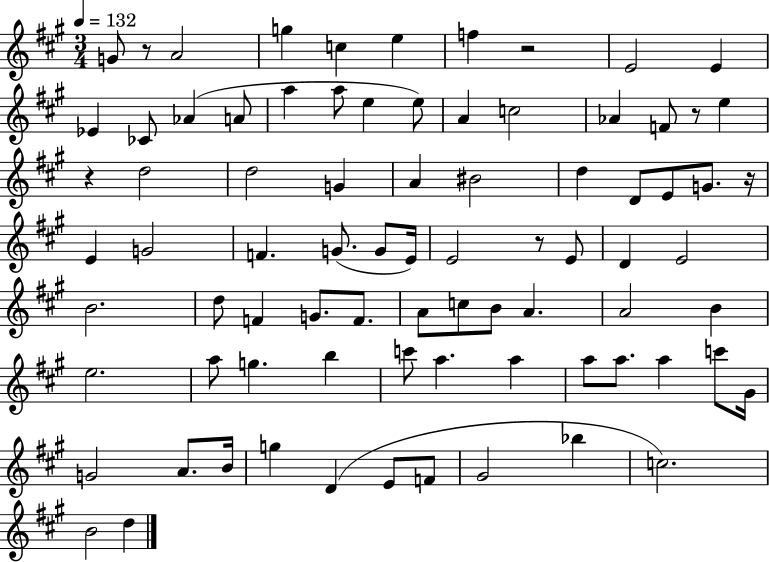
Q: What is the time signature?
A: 3/4